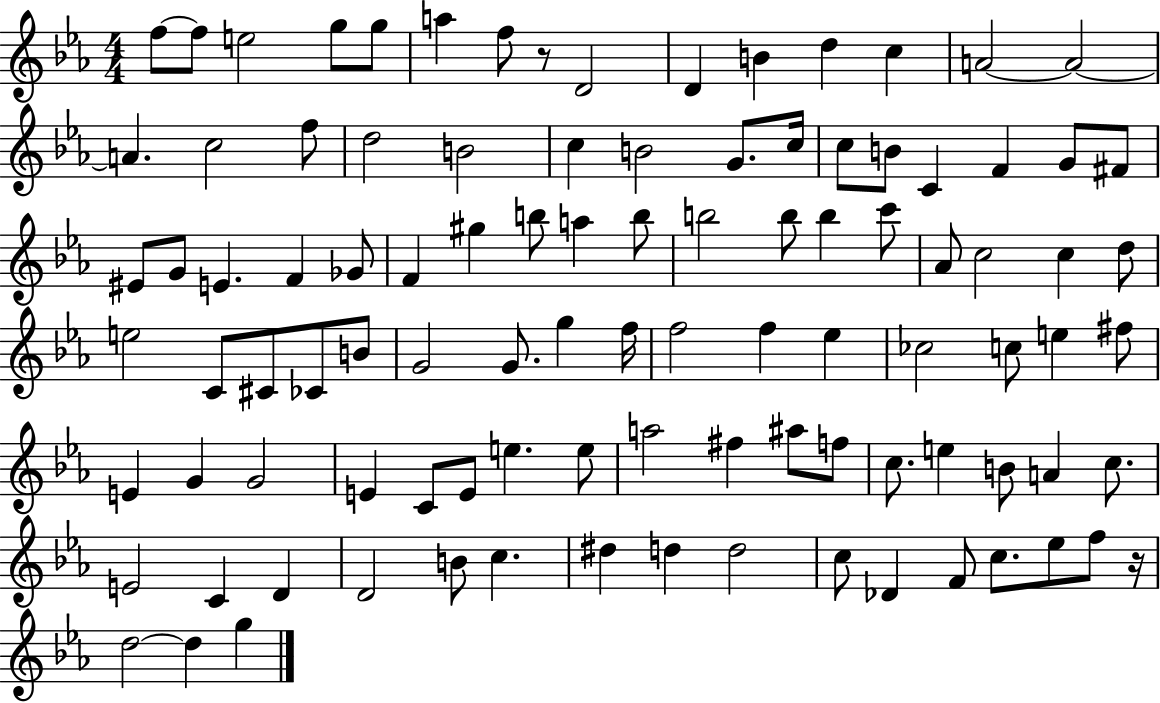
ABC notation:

X:1
T:
M:4/4
L:1/8
K:Eb
f- f =e4 g g | =a2 f z D4 | D2 =B2 d2 c2 | =A4- =A4- |
=A3 c4 f | d4 =B4 | c2 =B4 G3/2 c/2 | c =B C2 F2 G ^F |
^E G =E3 F2 _G | F2 ^g2 =b =a2 =b | =b4 =b =b2 c' | A c4 c2 d |
=e4 C ^C _C =B | G4 G3/2 g2 f/2 | f4 f2 e2 | _c4 =c =e2 ^f |
=E2 G2 G4 | =E2 C =E =e3 =e | =a4 ^f2 ^a =f | c3/2 =e2 =B =A2 c3/2 |
=E4 C2 D2 | D4 =B c3 | ^d2 =d2 =d4 | c _D2 F c3/2 e f z/2 |
d4- d2 g2 |]